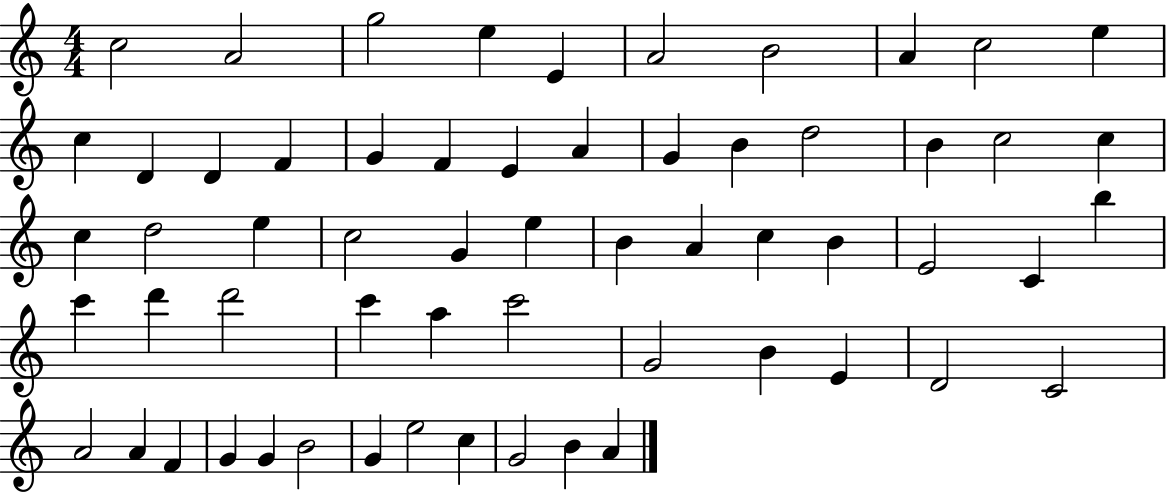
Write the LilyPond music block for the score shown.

{
  \clef treble
  \numericTimeSignature
  \time 4/4
  \key c \major
  c''2 a'2 | g''2 e''4 e'4 | a'2 b'2 | a'4 c''2 e''4 | \break c''4 d'4 d'4 f'4 | g'4 f'4 e'4 a'4 | g'4 b'4 d''2 | b'4 c''2 c''4 | \break c''4 d''2 e''4 | c''2 g'4 e''4 | b'4 a'4 c''4 b'4 | e'2 c'4 b''4 | \break c'''4 d'''4 d'''2 | c'''4 a''4 c'''2 | g'2 b'4 e'4 | d'2 c'2 | \break a'2 a'4 f'4 | g'4 g'4 b'2 | g'4 e''2 c''4 | g'2 b'4 a'4 | \break \bar "|."
}